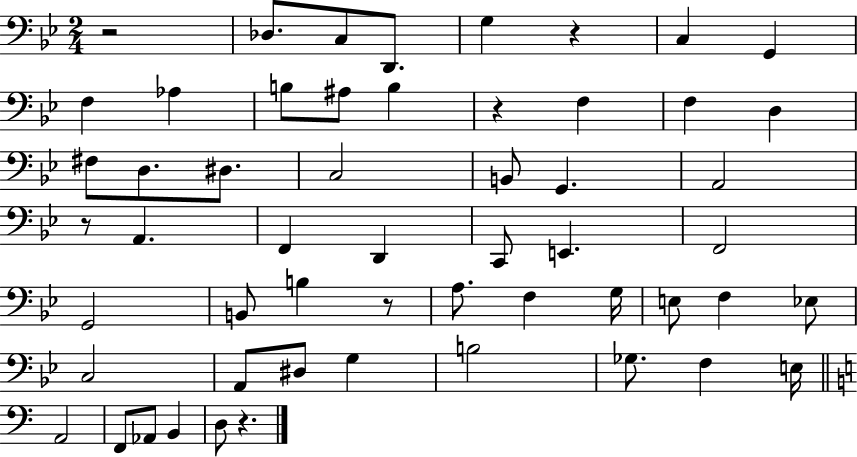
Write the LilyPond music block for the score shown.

{
  \clef bass
  \numericTimeSignature
  \time 2/4
  \key bes \major
  r2 | des8. c8 d,8. | g4 r4 | c4 g,4 | \break f4 aes4 | b8 ais8 b4 | r4 f4 | f4 d4 | \break fis8 d8. dis8. | c2 | b,8 g,4. | a,2 | \break r8 a,4. | f,4 d,4 | c,8 e,4. | f,2 | \break g,2 | b,8 b4 r8 | a8. f4 g16 | e8 f4 ees8 | \break c2 | a,8 dis8 g4 | b2 | ges8. f4 e16 | \break \bar "||" \break \key c \major a,2 | f,8 aes,8 b,4 | d8 r4. | \bar "|."
}